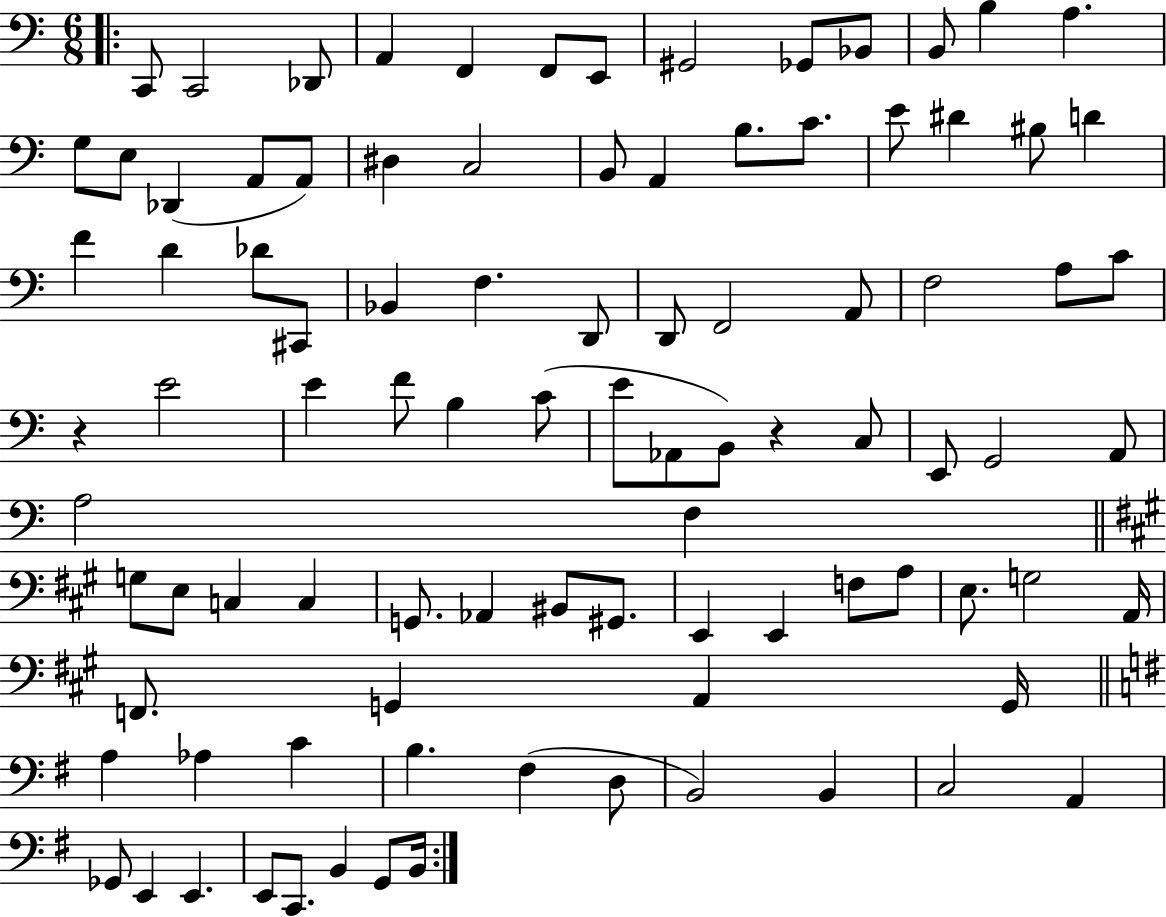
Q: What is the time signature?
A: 6/8